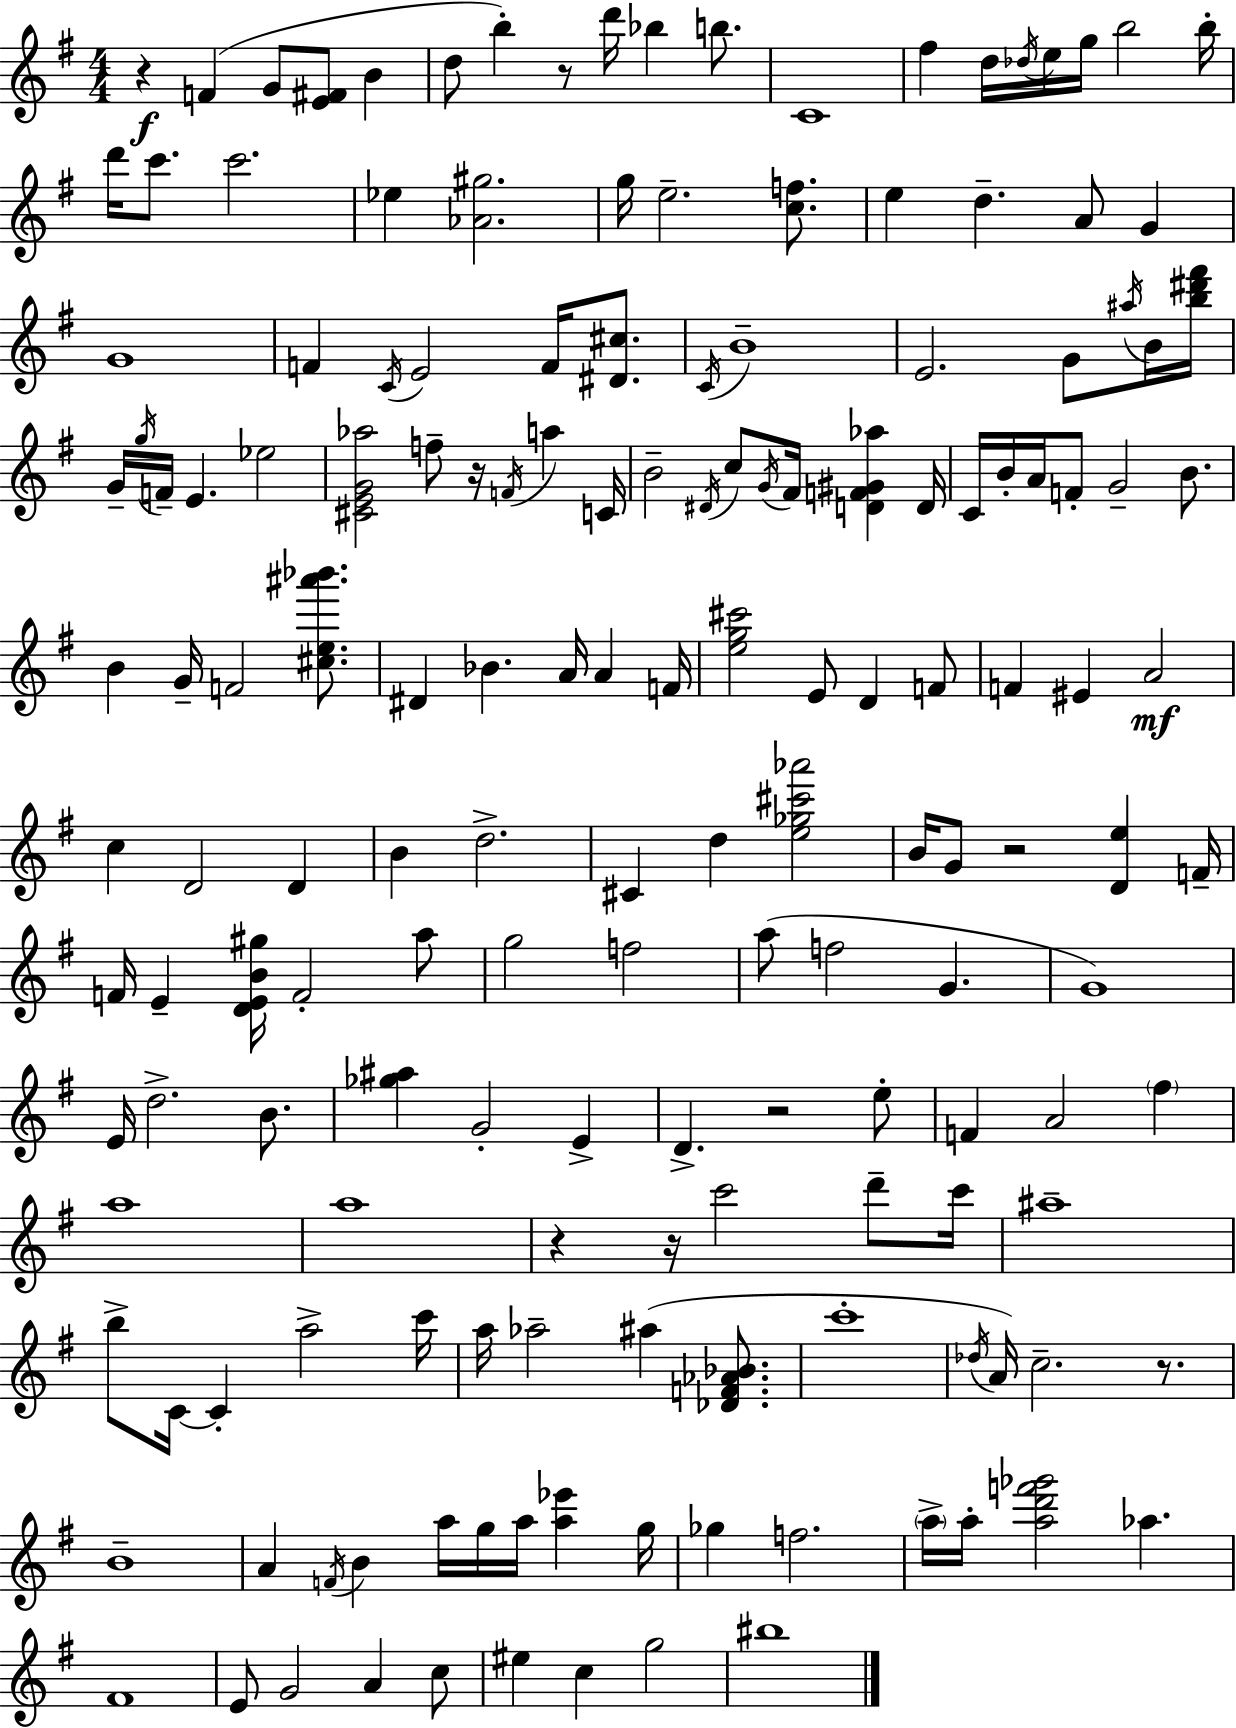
X:1
T:
M:4/4
L:1/8
K:G
!f!z2 (=F2 G [E^F] B2 | d .b2) z d'/2 _b2 =b3/2 | C8 | f2 d/2 {/_d/2} e/2 g/2 b4 .b/2 |
d'/2 c'3/2 c'6 | _e2 [_A^g]6 | g/2 !tenuto!e6 [c=f]3/2 | e2 !tenuto!d3 A G2 |
G8 | =F2 {/C/2} E4 =F/2 [^D^c]3/2 | {/C/2} !tenuto!B8 | E6 G {/^a/2} B/2 [b^d'f']/2 |
!tenuto!G/2 {/g/2} !tenuto!=F/2 E3 _e4 | [^CEG_a]4 !tenuto!=f z/2 {/=F/2} =a2 =C/2 | !tenuto!B4 {/^D/2} c {/G/2} F/2 [=D=F^G_a]2 =D/2 | C/2 .B/2 A/2 .=F !tenuto!G4 B3/2 |
B2 !tenuto!G/2 =F4 [^ce^a'_b']3/2 | ^D2 _B3 A/2 A2 =F/2 | [eg^c']4 E D2 =F | =F2 ^E2 !mf!A4 |
c2 D4 D2 | B2 !accent!d6 | ^C2 d2 [e_g^c'_a']4 | B/2 G z4 [De]2 !tenuto!=F/2 |
=F/2 !tenuto!E2 [DEB^g]/2 .=F4 a | g4 =f4 | (a =f4 G3 | G8) |
E/2 !accent!d6 B3/2 | [_g^a]2 .=G4 !accent!E2 | !accent!D3 z4 .e | =F2 A4 ^f2 |
a8 | a8 | z2 z/2 c'4 !tenuto!d' c'/2 | !tenuto!^a8 |
!accent!b C/2- .C2 !accent!a4 c'/2 | a/2 !tenuto!_a4 (^a2 [_D=F_A_B]3/2 | .c'8 | {/_d/2} A/2) !tenuto!c6 z3/2 |
!tenuto!B8 | A2 {/=F/2} B2 a/2 g/2 a/2 [a_e']2 g/2 | _g2 =f6 | !accent!a/2 .a/2 [ad'=f'_g']4 _a3 |
F8 | E G4 A2 c | ^e2 c2 g4 | ^b8 |]